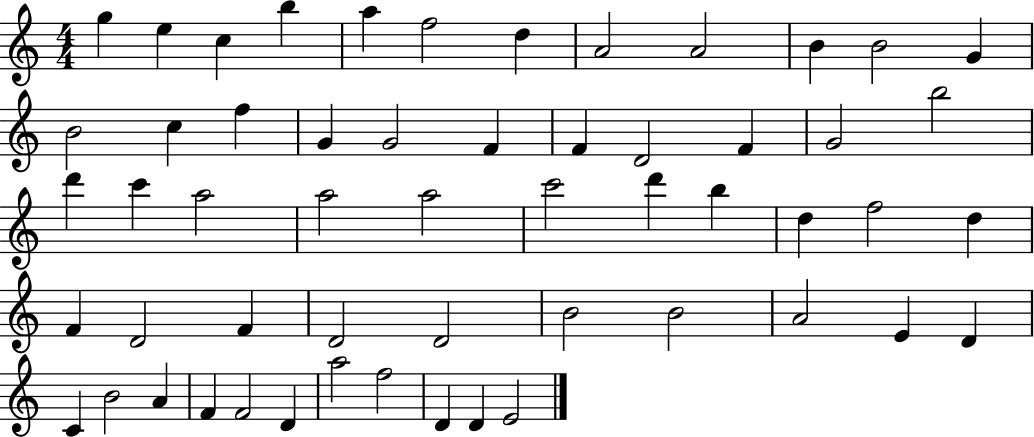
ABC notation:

X:1
T:
M:4/4
L:1/8
K:C
g2 e2 c2 b2 | a2 f4 d2 | A4 A4 | B2 B4 G2 |
B4 c2 f2 | G2 G4 F2 | F2 D4 F2 | G4 b4 |
d'2 c'2 a4 | a4 a4 | c'4 d'2 b2 | d2 f4 d2 |
F2 D4 F2 | D4 D4 | B4 B4 | A4 E2 D2 |
C2 B4 A2 | F2 F4 D2 | a4 f4 | D2 D2 E4 |]